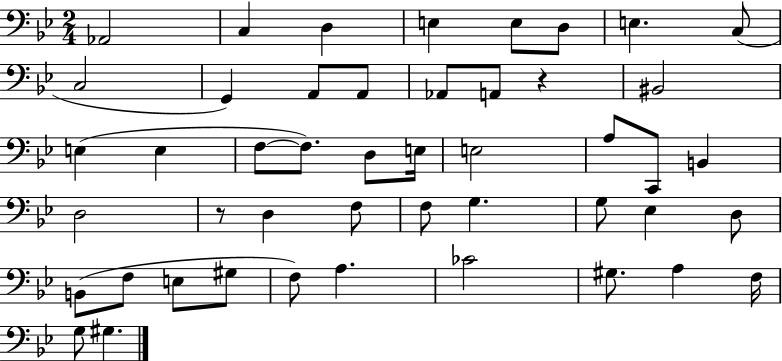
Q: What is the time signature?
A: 2/4